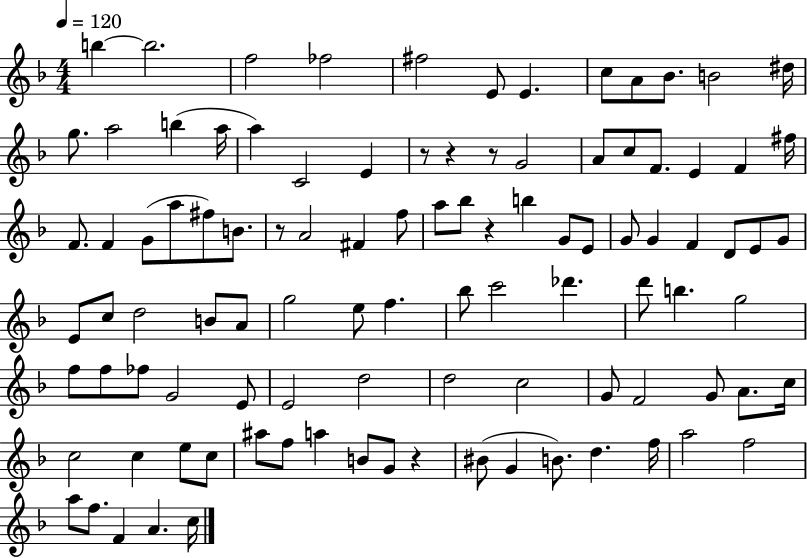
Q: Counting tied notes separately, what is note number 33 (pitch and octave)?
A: A4